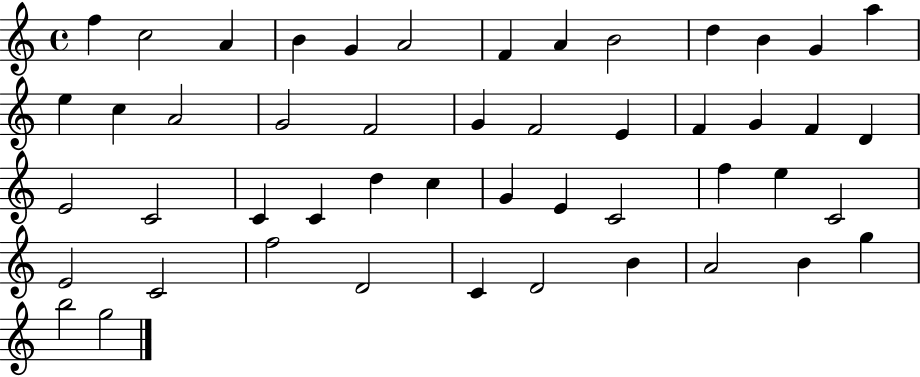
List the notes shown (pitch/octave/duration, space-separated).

F5/q C5/h A4/q B4/q G4/q A4/h F4/q A4/q B4/h D5/q B4/q G4/q A5/q E5/q C5/q A4/h G4/h F4/h G4/q F4/h E4/q F4/q G4/q F4/q D4/q E4/h C4/h C4/q C4/q D5/q C5/q G4/q E4/q C4/h F5/q E5/q C4/h E4/h C4/h F5/h D4/h C4/q D4/h B4/q A4/h B4/q G5/q B5/h G5/h